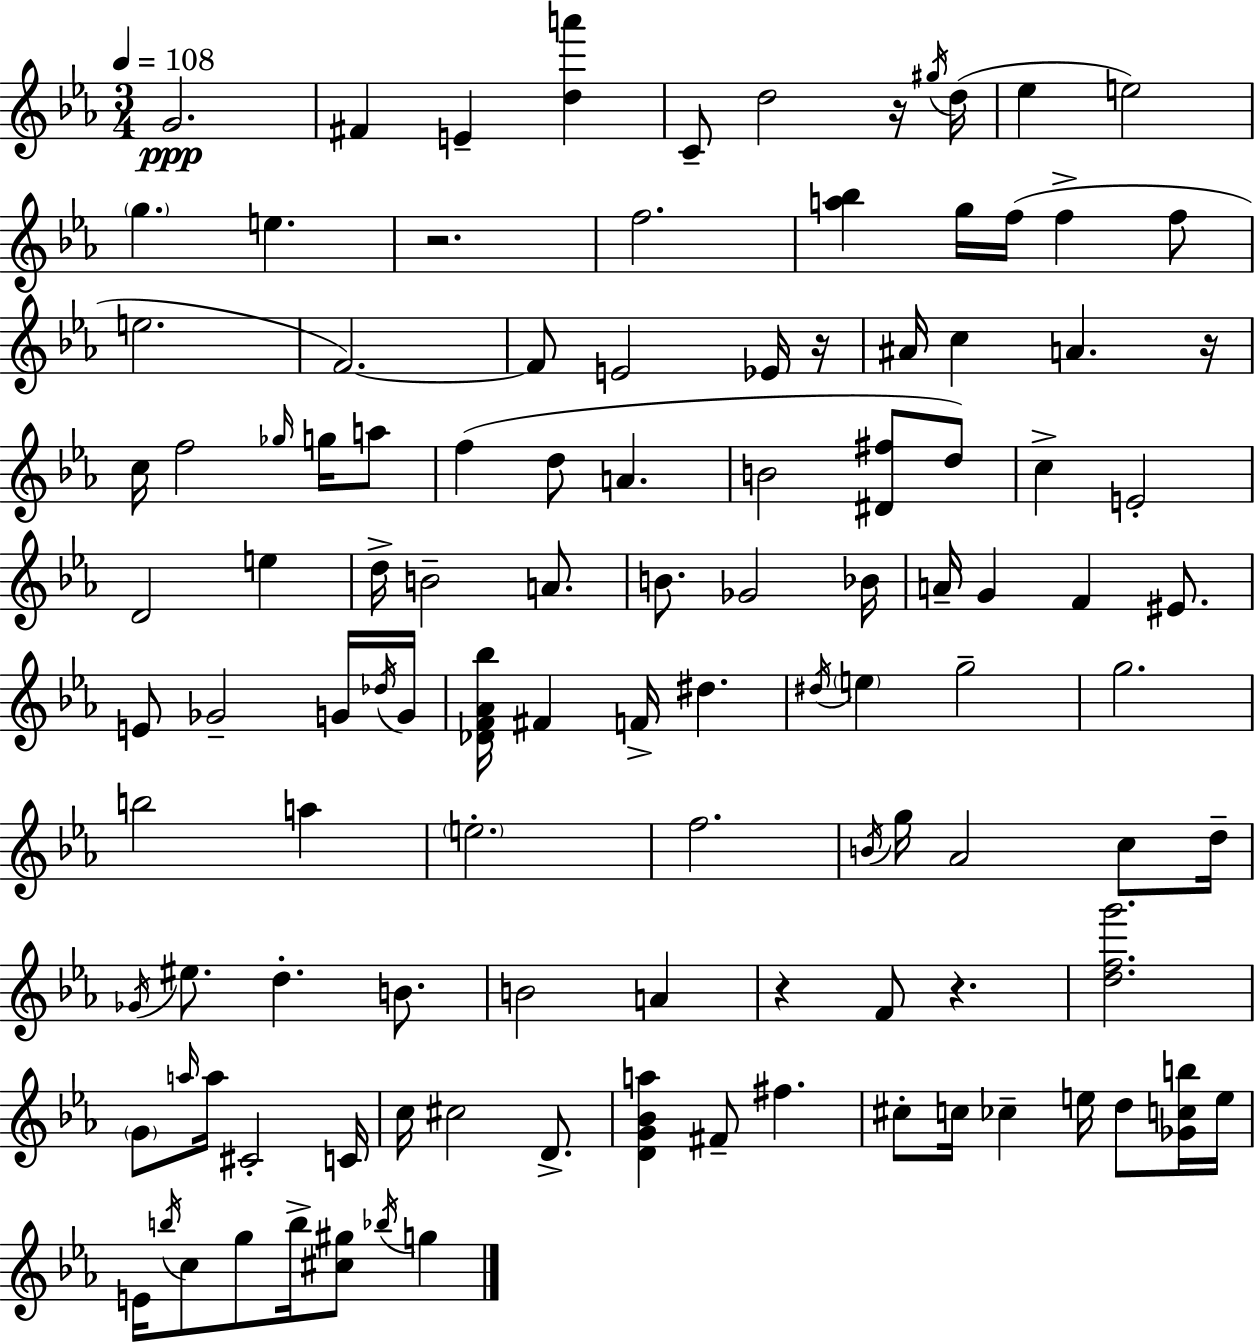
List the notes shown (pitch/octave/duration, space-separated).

G4/h. F#4/q E4/q [D5,A6]/q C4/e D5/h R/s {G#5/s} D5/s Eb5/q E5/h G5/q. E5/q. R/h. F5/h. [A5,Bb5]/q G5/s F5/s F5/q F5/e E5/h. F4/h. F4/e E4/h Eb4/s R/s A#4/s C5/q A4/q. R/s C5/s F5/h {Gb5/s} G5/s A5/e F5/q D5/e A4/q. B4/h [D#4,F#5]/e D5/e C5/q E4/h D4/h E5/q D5/s B4/h A4/e. B4/e. Gb4/h Bb4/s A4/s G4/q F4/q E#4/e. E4/e Gb4/h G4/s {Db5/s} G4/s [Db4,F4,Ab4,Bb5]/s F#4/q F4/s D#5/q. {D#5/s} E5/q G5/h G5/h. B5/h A5/q E5/h. F5/h. {B4/s} G5/s Ab4/h C5/e D5/s {Gb4/s} E#5/e. D5/q. B4/e. B4/h A4/q R/q F4/e R/q. [D5,F5,G6]/h. G4/e {A5/s} A5/s C#4/h C4/s C5/s C#5/h D4/e. [D4,G4,Bb4,A5]/q F#4/e F#5/q. C#5/e C5/s Cb5/q E5/s D5/e [Gb4,C5,B5]/s E5/s E4/s {B5/s} C5/e G5/e B5/s [C#5,G#5]/e {Bb5/s} G5/q